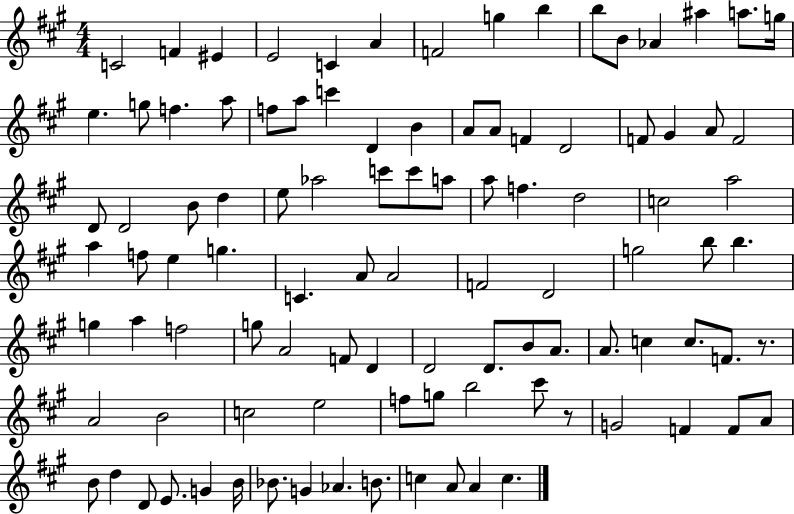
{
  \clef treble
  \numericTimeSignature
  \time 4/4
  \key a \major
  c'2 f'4 eis'4 | e'2 c'4 a'4 | f'2 g''4 b''4 | b''8 b'8 aes'4 ais''4 a''8. g''16 | \break e''4. g''8 f''4. a''8 | f''8 a''8 c'''4 d'4 b'4 | a'8 a'8 f'4 d'2 | f'8 gis'4 a'8 f'2 | \break d'8 d'2 b'8 d''4 | e''8 aes''2 c'''8 c'''8 a''8 | a''8 f''4. d''2 | c''2 a''2 | \break a''4 f''8 e''4 g''4. | c'4. a'8 a'2 | f'2 d'2 | g''2 b''8 b''4. | \break g''4 a''4 f''2 | g''8 a'2 f'8 d'4 | d'2 d'8. b'8 a'8. | a'8. c''4 c''8. f'8. r8. | \break a'2 b'2 | c''2 e''2 | f''8 g''8 b''2 cis'''8 r8 | g'2 f'4 f'8 a'8 | \break b'8 d''4 d'8 e'8. g'4 b'16 | bes'8. g'4 aes'4. b'8. | c''4 a'8 a'4 c''4. | \bar "|."
}